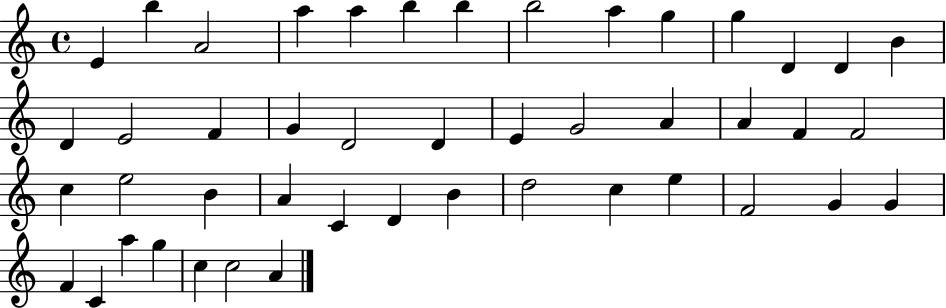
{
  \clef treble
  \time 4/4
  \defaultTimeSignature
  \key c \major
  e'4 b''4 a'2 | a''4 a''4 b''4 b''4 | b''2 a''4 g''4 | g''4 d'4 d'4 b'4 | \break d'4 e'2 f'4 | g'4 d'2 d'4 | e'4 g'2 a'4 | a'4 f'4 f'2 | \break c''4 e''2 b'4 | a'4 c'4 d'4 b'4 | d''2 c''4 e''4 | f'2 g'4 g'4 | \break f'4 c'4 a''4 g''4 | c''4 c''2 a'4 | \bar "|."
}